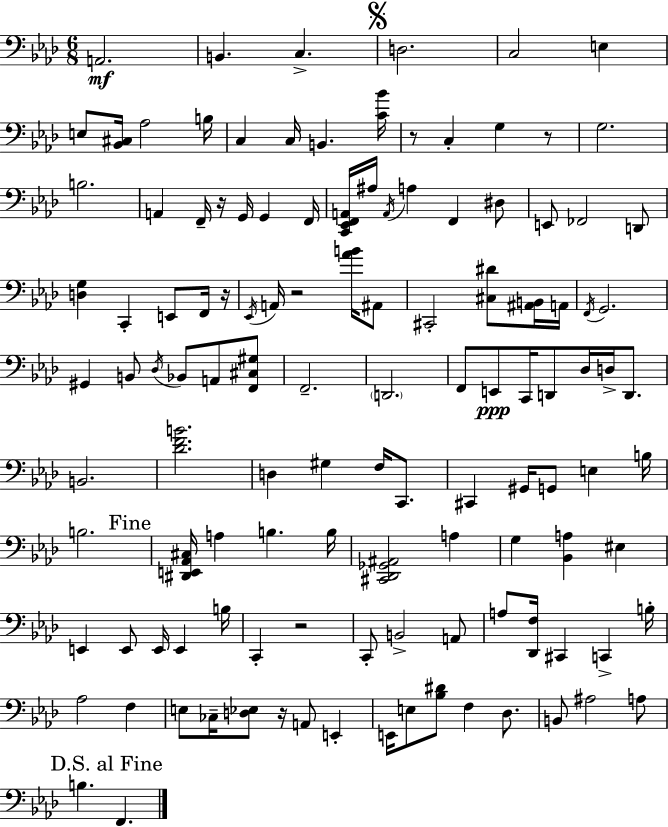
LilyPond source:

{
  \clef bass
  \numericTimeSignature
  \time 6/8
  \key aes \major
  a,2.\mf | b,4. c4.-> | \mark \markup { \musicglyph "scripts.segno" } d2. | c2 e4 | \break e8 <bes, cis>16 aes2 b16 | c4 c16 b,4. <c' bes'>16 | r8 c4-. g4 r8 | g2. | \break b2. | a,4 f,16-- r16 g,16 g,4 f,16 | <c, ees, f, a,>16 ais16 \acciaccatura { a,16 } a4 f,4 dis8 | e,8 fes,2 d,8 | \break <d g>4 c,4-. e,8 f,16 r16 | \acciaccatura { ees,16 } a,16 r2 <aes' b'>16 ais,8 | cis,2-. <cis dis'>8 <ais, b,>16 a,16 | \acciaccatura { f,16 } g,2. | \break gis,4 b,8 \acciaccatura { des16 } bes,8 a,8 <f, cis gis>8 | f,2.-- | \parenthesize d,2. | f,8 e,8\ppp c,16 d,8 des16 d16-> d,8. | \break b,2. | <des' f' b'>2. | d4 gis4 f16 c,8. | cis,4 gis,16 g,8 e4 b16 | \break b2. | \once \override Score.RehearsalMark.break-visibility = #begin-of-line-invisible \once \override Score.RehearsalMark.self-alignment-X = #RIGHT \mark "Fine" <dis, e, aes, cis>16 a4 b4. b16 | <cis, des, ges, ais,>2 a4 | g4 <bes, a>4 eis4 | \break e,4 e,8 e,16 e,4 b16 | c,4-. r2 | c,8-. b,2-> a,8 | a8 <des, f>16 cis,4 c,4-> b16-. | \break aes2 f4 | e8 ces16-- <d ees>8 r16 a,8 e,4-. | e,16 e8 <bes dis'>8 f4 des8. | b,8 ais2 a8 | \break b4. f,4. | \once \override Score.RehearsalMark.break-visibility = #begin-of-line-invisible \once \override Score.RehearsalMark.self-alignment-X = #RIGHT \mark "D.S. al Fine" \bar "|."
}